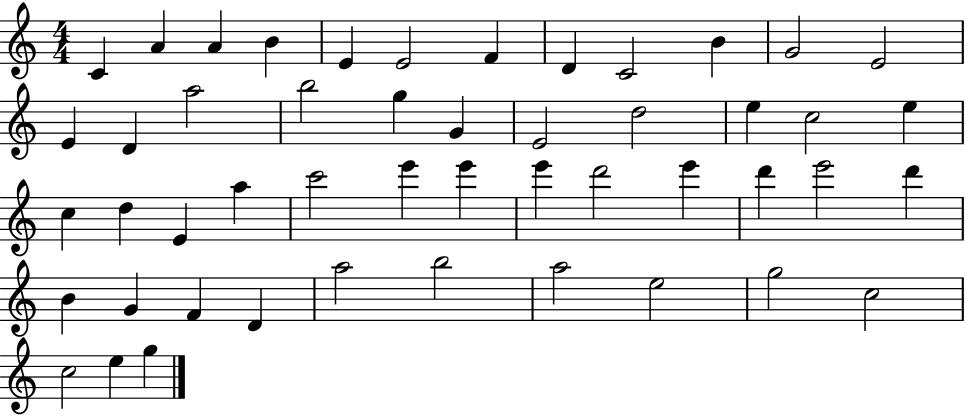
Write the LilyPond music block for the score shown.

{
  \clef treble
  \numericTimeSignature
  \time 4/4
  \key c \major
  c'4 a'4 a'4 b'4 | e'4 e'2 f'4 | d'4 c'2 b'4 | g'2 e'2 | \break e'4 d'4 a''2 | b''2 g''4 g'4 | e'2 d''2 | e''4 c''2 e''4 | \break c''4 d''4 e'4 a''4 | c'''2 e'''4 e'''4 | e'''4 d'''2 e'''4 | d'''4 e'''2 d'''4 | \break b'4 g'4 f'4 d'4 | a''2 b''2 | a''2 e''2 | g''2 c''2 | \break c''2 e''4 g''4 | \bar "|."
}